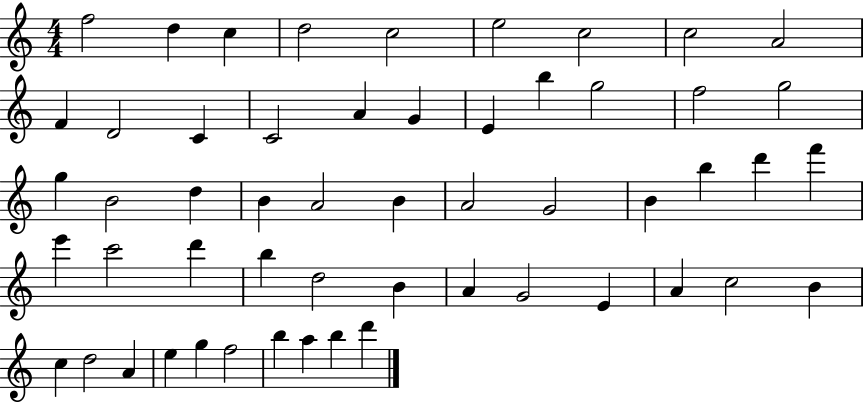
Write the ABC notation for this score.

X:1
T:
M:4/4
L:1/8
K:C
f4 d2 c2 | d4 c4 | e4 c4 | c4 A4 |
F2 D4 C2 | C4 A2 G2 | E2 b2 g4 | f4 g4 |
g2 B4 d2 | B2 A4 B2 | A4 G4 | B2 b2 d'2 f'2 |
e'2 c'4 d'2 | b2 d4 B2 | A2 G4 E2 | A2 c4 B2 |
c2 d4 A2 | e2 g2 f4 | b2 a2 b2 d'2 |]